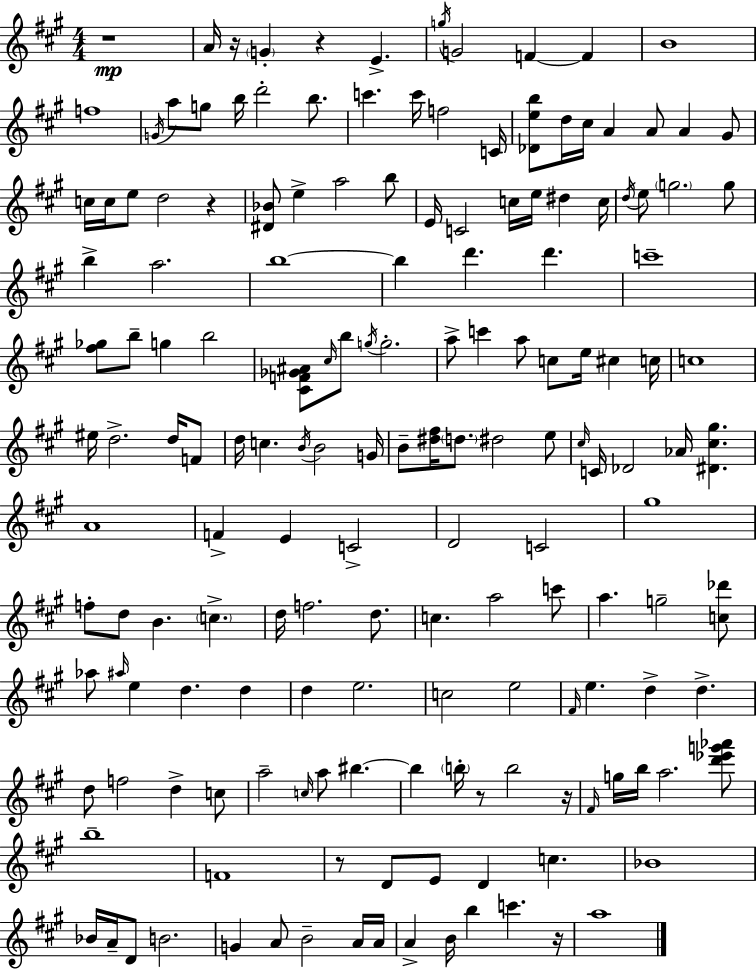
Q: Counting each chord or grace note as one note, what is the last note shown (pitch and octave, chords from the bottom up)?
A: A5